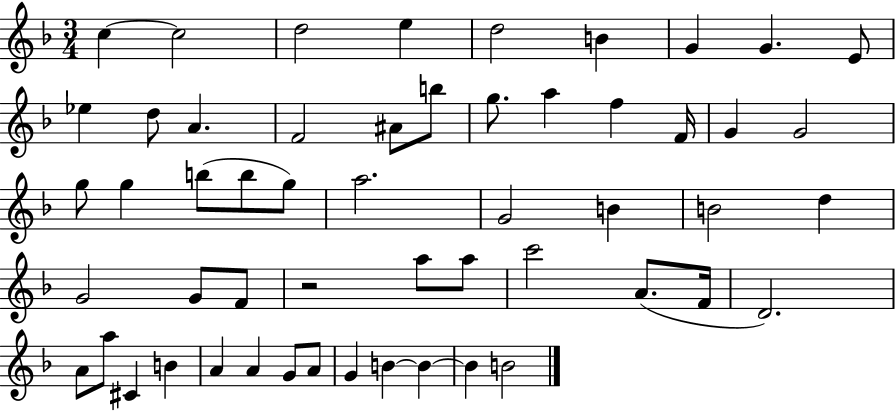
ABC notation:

X:1
T:
M:3/4
L:1/8
K:F
c2- c4 | d4 e2 | d4 =B2 | G2 G3 E |
_e2 d A3 | F4 ^A =b | g3/2 a2 f2 F/2 | G2 G4 |
g g2 (=b =b g) | a6 | G4 =B2 | =B4 d2 |
G4 G F | z4 a a | c'4 (A3/2 F/2 | D6) |
A a ^C2 =B2 | A2 A2 G A | G2 =B2- =B2- | =B2 =B4 |]